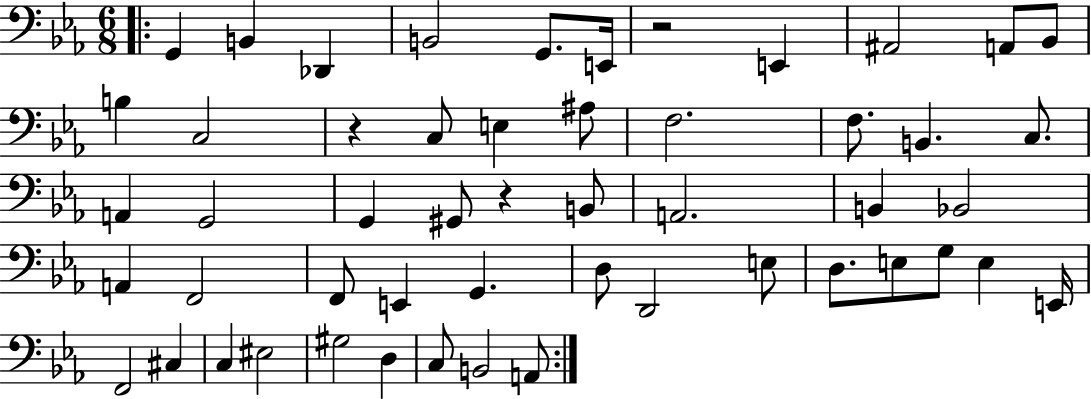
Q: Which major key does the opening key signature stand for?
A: Eb major